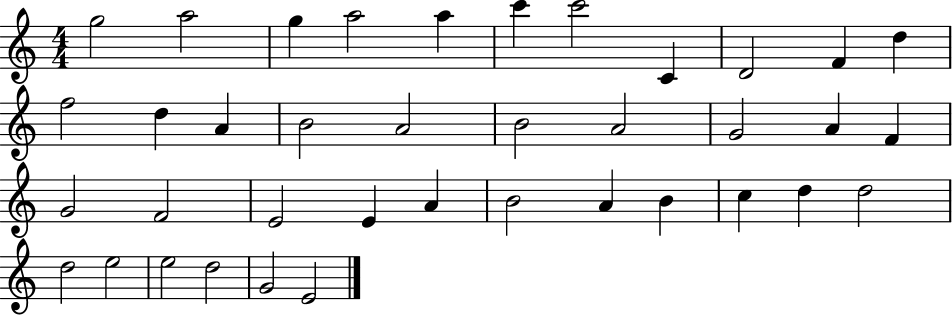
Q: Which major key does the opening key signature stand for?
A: C major